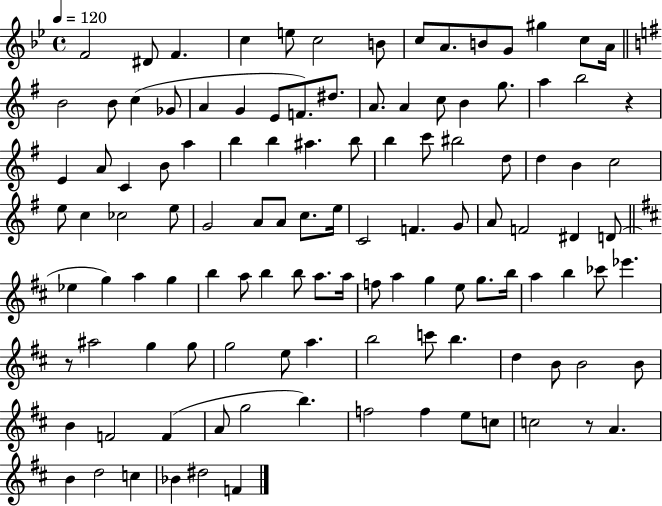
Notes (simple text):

F4/h D#4/e F4/q. C5/q E5/e C5/h B4/e C5/e A4/e. B4/e G4/e G#5/q C5/e A4/s B4/h B4/e C5/q Gb4/e A4/q G4/q E4/e F4/e. D#5/e. A4/e. A4/q C5/e B4/q G5/e. A5/q B5/h R/q E4/q A4/e C4/q B4/e A5/q B5/q B5/q A#5/q. B5/e B5/q C6/e B#5/h D5/e D5/q B4/q C5/h E5/e C5/q Cb5/h E5/e G4/h A4/e A4/e C5/e. E5/s C4/h F4/q. G4/e A4/e F4/h D#4/q D4/e Eb5/q G5/q A5/q G5/q B5/q A5/e B5/q B5/e A5/e. A5/s F5/e A5/q G5/q E5/e G5/e. B5/s A5/q B5/q Cb6/e Eb6/q. R/e A#5/h G5/q G5/e G5/h E5/e A5/q. B5/h C6/e B5/q. D5/q B4/e B4/h B4/e B4/q F4/h F4/q A4/e G5/h B5/q. F5/h F5/q E5/e C5/e C5/h R/e A4/q. B4/q D5/h C5/q Bb4/q D#5/h F4/q